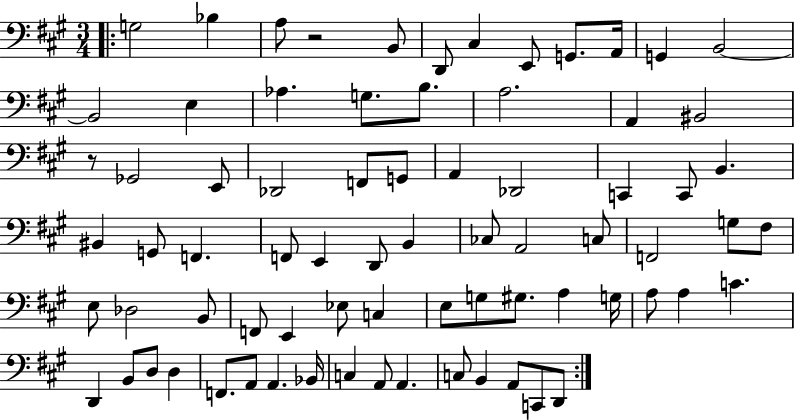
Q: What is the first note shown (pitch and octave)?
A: G3